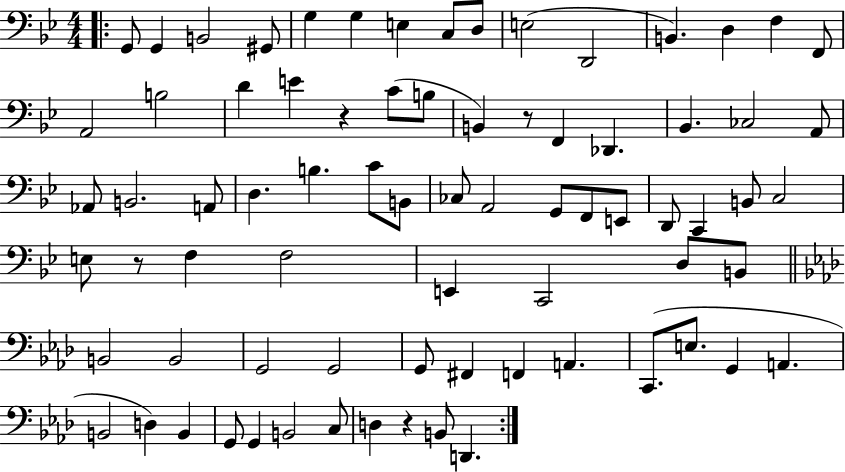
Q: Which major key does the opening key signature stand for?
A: Bb major